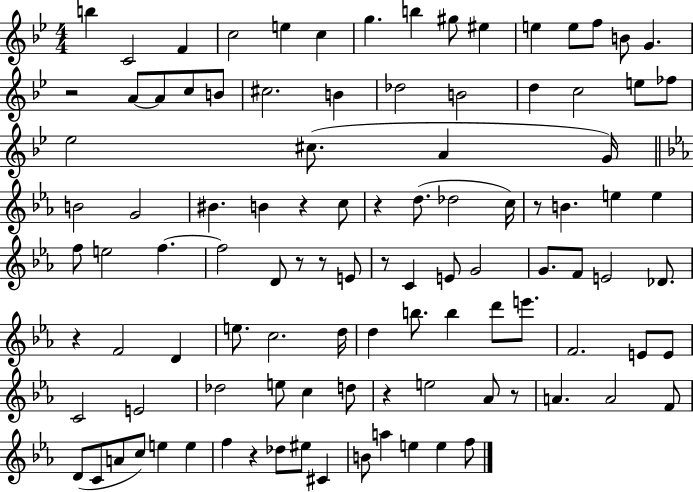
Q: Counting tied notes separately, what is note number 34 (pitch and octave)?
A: B#4